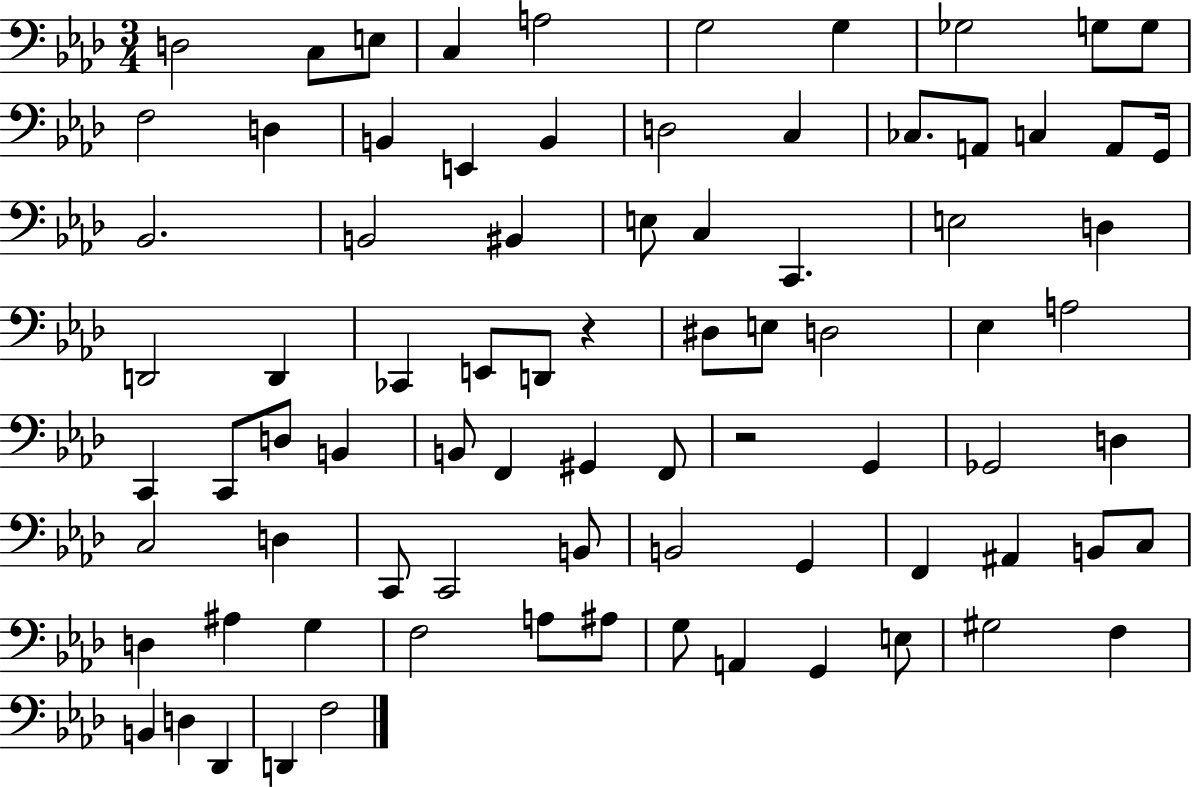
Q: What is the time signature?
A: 3/4